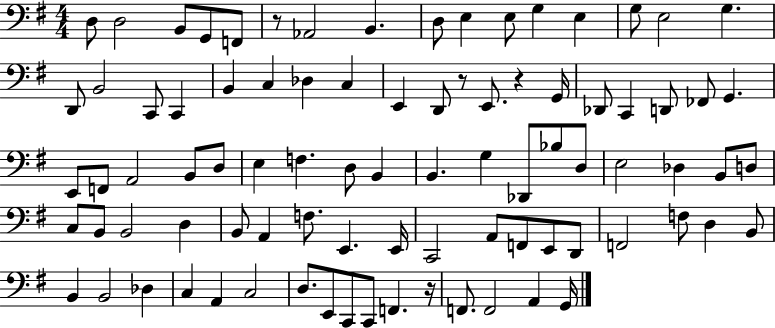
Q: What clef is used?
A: bass